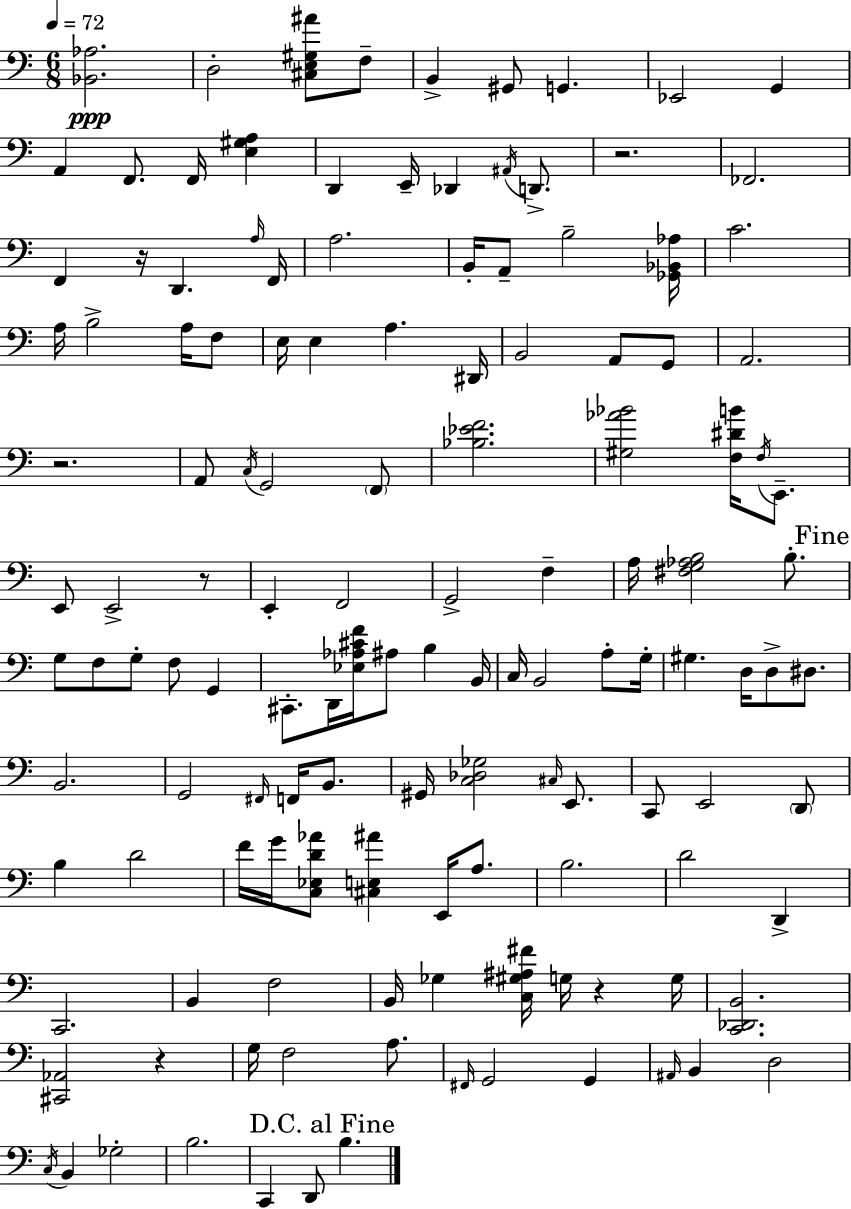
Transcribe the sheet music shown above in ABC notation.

X:1
T:
M:6/8
L:1/8
Q:1/4=72
K:Am clef=bass
!ppp![_B,,_A,]6 | .D,4 [^C,E,^G,^A] !tenuto!F, | !accent!B,,2 ^G,, =G,,3 | _E,,4 G,,2 |
A,,2 F,,3/2 F,,/2 [E,^G,A,]2 | D,,2 !tenuto!E,,/2 _D,,2 {/^A,,/2} !accent!=D,,3/2 | z6 | _F,,6 |
F,,2 z/2 D,,3 {A,/2} F,,/2 | A,6 | .B,,/2 !tenuto!A,, !tenuto!B,4 [_G,,_B,,_A,]/2 | C6 |
A,/2 !accent!B,4 A,/2 F, | E,/2 E,2 A,3 ^D,,/2 | B,,4 A,, G,, | A,,6 |
z6 | A,, {/C,/2} G,,4 F,, | [_B,_EF]6 | [^G,_A_B]4 [F,^D=B]/2 {/F,/2} !tenuto!E,,3/2 |
E,, !accent!E,,4 z | .E,,2 F,,4 | !accent!G,,4 !tenuto!F,2 | A,/2 [^F,G,_A,B,]4 .B,3/2 "^Fine"|
G, F, .G, F, G,,2 | .^C,,3/2 D,,/2 [_E,_A,^CF]/2 ^A, B,2 B,,/2 | C,/2 B,,4 .A, .G,/2 | ^G,3 D,/2 !accent!D, ^D,3/2 |
B,,6 | G,,4 {^F,,/2} =F,,/2 B,,3/2 | ^G,,/2 [C,_D,_G,]4 {^C,/2} E,,3/2 | C,, E,,4 D,, |
B,2 D4 | F/2 G/2 [C,_E,D_A] [^C,=E,^A]2 =E,,/2 =A,3/2 | B,6 | D4 !accent!D,,2 |
C,,6 | B,,2 F,4 | B,,/2 _G,2 [C,^G,^A,^F]/2 =G,/2 z2 =G,/2 | [C,,_D,,B,,]6 |
[^C,,_A,,]4 z2 | G,/2 F,4 A,3/2 | {^F,,/2} G,,4 G,,2 | {^A,,/2} B,,2 D,4 |
{/C,/2} B,,2 ._G,4 | B,6 | C,,2 D,, B,3 "^D.C. al Fine"|]